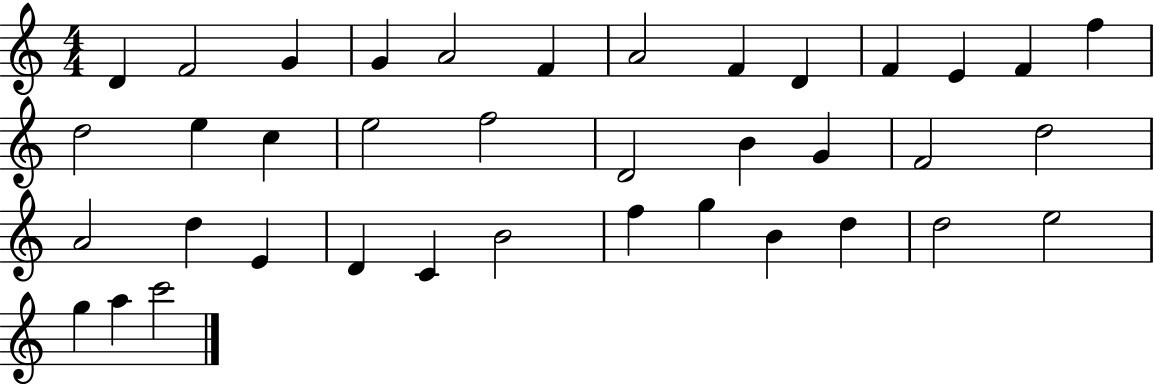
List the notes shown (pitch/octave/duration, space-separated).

D4/q F4/h G4/q G4/q A4/h F4/q A4/h F4/q D4/q F4/q E4/q F4/q F5/q D5/h E5/q C5/q E5/h F5/h D4/h B4/q G4/q F4/h D5/h A4/h D5/q E4/q D4/q C4/q B4/h F5/q G5/q B4/q D5/q D5/h E5/h G5/q A5/q C6/h